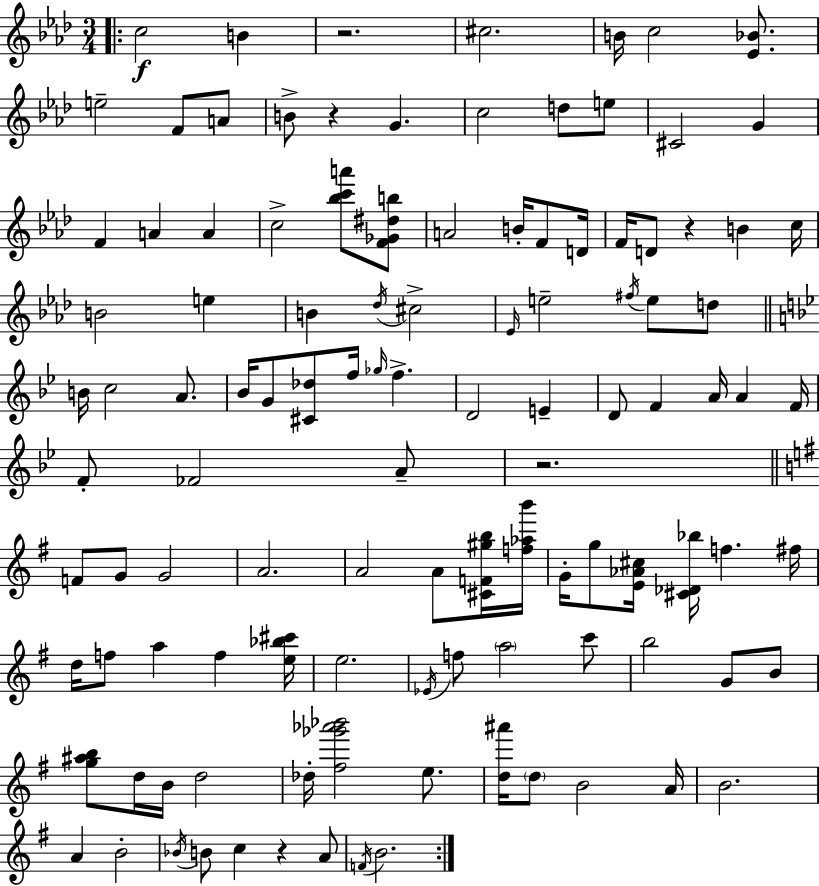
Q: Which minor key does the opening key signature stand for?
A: F minor